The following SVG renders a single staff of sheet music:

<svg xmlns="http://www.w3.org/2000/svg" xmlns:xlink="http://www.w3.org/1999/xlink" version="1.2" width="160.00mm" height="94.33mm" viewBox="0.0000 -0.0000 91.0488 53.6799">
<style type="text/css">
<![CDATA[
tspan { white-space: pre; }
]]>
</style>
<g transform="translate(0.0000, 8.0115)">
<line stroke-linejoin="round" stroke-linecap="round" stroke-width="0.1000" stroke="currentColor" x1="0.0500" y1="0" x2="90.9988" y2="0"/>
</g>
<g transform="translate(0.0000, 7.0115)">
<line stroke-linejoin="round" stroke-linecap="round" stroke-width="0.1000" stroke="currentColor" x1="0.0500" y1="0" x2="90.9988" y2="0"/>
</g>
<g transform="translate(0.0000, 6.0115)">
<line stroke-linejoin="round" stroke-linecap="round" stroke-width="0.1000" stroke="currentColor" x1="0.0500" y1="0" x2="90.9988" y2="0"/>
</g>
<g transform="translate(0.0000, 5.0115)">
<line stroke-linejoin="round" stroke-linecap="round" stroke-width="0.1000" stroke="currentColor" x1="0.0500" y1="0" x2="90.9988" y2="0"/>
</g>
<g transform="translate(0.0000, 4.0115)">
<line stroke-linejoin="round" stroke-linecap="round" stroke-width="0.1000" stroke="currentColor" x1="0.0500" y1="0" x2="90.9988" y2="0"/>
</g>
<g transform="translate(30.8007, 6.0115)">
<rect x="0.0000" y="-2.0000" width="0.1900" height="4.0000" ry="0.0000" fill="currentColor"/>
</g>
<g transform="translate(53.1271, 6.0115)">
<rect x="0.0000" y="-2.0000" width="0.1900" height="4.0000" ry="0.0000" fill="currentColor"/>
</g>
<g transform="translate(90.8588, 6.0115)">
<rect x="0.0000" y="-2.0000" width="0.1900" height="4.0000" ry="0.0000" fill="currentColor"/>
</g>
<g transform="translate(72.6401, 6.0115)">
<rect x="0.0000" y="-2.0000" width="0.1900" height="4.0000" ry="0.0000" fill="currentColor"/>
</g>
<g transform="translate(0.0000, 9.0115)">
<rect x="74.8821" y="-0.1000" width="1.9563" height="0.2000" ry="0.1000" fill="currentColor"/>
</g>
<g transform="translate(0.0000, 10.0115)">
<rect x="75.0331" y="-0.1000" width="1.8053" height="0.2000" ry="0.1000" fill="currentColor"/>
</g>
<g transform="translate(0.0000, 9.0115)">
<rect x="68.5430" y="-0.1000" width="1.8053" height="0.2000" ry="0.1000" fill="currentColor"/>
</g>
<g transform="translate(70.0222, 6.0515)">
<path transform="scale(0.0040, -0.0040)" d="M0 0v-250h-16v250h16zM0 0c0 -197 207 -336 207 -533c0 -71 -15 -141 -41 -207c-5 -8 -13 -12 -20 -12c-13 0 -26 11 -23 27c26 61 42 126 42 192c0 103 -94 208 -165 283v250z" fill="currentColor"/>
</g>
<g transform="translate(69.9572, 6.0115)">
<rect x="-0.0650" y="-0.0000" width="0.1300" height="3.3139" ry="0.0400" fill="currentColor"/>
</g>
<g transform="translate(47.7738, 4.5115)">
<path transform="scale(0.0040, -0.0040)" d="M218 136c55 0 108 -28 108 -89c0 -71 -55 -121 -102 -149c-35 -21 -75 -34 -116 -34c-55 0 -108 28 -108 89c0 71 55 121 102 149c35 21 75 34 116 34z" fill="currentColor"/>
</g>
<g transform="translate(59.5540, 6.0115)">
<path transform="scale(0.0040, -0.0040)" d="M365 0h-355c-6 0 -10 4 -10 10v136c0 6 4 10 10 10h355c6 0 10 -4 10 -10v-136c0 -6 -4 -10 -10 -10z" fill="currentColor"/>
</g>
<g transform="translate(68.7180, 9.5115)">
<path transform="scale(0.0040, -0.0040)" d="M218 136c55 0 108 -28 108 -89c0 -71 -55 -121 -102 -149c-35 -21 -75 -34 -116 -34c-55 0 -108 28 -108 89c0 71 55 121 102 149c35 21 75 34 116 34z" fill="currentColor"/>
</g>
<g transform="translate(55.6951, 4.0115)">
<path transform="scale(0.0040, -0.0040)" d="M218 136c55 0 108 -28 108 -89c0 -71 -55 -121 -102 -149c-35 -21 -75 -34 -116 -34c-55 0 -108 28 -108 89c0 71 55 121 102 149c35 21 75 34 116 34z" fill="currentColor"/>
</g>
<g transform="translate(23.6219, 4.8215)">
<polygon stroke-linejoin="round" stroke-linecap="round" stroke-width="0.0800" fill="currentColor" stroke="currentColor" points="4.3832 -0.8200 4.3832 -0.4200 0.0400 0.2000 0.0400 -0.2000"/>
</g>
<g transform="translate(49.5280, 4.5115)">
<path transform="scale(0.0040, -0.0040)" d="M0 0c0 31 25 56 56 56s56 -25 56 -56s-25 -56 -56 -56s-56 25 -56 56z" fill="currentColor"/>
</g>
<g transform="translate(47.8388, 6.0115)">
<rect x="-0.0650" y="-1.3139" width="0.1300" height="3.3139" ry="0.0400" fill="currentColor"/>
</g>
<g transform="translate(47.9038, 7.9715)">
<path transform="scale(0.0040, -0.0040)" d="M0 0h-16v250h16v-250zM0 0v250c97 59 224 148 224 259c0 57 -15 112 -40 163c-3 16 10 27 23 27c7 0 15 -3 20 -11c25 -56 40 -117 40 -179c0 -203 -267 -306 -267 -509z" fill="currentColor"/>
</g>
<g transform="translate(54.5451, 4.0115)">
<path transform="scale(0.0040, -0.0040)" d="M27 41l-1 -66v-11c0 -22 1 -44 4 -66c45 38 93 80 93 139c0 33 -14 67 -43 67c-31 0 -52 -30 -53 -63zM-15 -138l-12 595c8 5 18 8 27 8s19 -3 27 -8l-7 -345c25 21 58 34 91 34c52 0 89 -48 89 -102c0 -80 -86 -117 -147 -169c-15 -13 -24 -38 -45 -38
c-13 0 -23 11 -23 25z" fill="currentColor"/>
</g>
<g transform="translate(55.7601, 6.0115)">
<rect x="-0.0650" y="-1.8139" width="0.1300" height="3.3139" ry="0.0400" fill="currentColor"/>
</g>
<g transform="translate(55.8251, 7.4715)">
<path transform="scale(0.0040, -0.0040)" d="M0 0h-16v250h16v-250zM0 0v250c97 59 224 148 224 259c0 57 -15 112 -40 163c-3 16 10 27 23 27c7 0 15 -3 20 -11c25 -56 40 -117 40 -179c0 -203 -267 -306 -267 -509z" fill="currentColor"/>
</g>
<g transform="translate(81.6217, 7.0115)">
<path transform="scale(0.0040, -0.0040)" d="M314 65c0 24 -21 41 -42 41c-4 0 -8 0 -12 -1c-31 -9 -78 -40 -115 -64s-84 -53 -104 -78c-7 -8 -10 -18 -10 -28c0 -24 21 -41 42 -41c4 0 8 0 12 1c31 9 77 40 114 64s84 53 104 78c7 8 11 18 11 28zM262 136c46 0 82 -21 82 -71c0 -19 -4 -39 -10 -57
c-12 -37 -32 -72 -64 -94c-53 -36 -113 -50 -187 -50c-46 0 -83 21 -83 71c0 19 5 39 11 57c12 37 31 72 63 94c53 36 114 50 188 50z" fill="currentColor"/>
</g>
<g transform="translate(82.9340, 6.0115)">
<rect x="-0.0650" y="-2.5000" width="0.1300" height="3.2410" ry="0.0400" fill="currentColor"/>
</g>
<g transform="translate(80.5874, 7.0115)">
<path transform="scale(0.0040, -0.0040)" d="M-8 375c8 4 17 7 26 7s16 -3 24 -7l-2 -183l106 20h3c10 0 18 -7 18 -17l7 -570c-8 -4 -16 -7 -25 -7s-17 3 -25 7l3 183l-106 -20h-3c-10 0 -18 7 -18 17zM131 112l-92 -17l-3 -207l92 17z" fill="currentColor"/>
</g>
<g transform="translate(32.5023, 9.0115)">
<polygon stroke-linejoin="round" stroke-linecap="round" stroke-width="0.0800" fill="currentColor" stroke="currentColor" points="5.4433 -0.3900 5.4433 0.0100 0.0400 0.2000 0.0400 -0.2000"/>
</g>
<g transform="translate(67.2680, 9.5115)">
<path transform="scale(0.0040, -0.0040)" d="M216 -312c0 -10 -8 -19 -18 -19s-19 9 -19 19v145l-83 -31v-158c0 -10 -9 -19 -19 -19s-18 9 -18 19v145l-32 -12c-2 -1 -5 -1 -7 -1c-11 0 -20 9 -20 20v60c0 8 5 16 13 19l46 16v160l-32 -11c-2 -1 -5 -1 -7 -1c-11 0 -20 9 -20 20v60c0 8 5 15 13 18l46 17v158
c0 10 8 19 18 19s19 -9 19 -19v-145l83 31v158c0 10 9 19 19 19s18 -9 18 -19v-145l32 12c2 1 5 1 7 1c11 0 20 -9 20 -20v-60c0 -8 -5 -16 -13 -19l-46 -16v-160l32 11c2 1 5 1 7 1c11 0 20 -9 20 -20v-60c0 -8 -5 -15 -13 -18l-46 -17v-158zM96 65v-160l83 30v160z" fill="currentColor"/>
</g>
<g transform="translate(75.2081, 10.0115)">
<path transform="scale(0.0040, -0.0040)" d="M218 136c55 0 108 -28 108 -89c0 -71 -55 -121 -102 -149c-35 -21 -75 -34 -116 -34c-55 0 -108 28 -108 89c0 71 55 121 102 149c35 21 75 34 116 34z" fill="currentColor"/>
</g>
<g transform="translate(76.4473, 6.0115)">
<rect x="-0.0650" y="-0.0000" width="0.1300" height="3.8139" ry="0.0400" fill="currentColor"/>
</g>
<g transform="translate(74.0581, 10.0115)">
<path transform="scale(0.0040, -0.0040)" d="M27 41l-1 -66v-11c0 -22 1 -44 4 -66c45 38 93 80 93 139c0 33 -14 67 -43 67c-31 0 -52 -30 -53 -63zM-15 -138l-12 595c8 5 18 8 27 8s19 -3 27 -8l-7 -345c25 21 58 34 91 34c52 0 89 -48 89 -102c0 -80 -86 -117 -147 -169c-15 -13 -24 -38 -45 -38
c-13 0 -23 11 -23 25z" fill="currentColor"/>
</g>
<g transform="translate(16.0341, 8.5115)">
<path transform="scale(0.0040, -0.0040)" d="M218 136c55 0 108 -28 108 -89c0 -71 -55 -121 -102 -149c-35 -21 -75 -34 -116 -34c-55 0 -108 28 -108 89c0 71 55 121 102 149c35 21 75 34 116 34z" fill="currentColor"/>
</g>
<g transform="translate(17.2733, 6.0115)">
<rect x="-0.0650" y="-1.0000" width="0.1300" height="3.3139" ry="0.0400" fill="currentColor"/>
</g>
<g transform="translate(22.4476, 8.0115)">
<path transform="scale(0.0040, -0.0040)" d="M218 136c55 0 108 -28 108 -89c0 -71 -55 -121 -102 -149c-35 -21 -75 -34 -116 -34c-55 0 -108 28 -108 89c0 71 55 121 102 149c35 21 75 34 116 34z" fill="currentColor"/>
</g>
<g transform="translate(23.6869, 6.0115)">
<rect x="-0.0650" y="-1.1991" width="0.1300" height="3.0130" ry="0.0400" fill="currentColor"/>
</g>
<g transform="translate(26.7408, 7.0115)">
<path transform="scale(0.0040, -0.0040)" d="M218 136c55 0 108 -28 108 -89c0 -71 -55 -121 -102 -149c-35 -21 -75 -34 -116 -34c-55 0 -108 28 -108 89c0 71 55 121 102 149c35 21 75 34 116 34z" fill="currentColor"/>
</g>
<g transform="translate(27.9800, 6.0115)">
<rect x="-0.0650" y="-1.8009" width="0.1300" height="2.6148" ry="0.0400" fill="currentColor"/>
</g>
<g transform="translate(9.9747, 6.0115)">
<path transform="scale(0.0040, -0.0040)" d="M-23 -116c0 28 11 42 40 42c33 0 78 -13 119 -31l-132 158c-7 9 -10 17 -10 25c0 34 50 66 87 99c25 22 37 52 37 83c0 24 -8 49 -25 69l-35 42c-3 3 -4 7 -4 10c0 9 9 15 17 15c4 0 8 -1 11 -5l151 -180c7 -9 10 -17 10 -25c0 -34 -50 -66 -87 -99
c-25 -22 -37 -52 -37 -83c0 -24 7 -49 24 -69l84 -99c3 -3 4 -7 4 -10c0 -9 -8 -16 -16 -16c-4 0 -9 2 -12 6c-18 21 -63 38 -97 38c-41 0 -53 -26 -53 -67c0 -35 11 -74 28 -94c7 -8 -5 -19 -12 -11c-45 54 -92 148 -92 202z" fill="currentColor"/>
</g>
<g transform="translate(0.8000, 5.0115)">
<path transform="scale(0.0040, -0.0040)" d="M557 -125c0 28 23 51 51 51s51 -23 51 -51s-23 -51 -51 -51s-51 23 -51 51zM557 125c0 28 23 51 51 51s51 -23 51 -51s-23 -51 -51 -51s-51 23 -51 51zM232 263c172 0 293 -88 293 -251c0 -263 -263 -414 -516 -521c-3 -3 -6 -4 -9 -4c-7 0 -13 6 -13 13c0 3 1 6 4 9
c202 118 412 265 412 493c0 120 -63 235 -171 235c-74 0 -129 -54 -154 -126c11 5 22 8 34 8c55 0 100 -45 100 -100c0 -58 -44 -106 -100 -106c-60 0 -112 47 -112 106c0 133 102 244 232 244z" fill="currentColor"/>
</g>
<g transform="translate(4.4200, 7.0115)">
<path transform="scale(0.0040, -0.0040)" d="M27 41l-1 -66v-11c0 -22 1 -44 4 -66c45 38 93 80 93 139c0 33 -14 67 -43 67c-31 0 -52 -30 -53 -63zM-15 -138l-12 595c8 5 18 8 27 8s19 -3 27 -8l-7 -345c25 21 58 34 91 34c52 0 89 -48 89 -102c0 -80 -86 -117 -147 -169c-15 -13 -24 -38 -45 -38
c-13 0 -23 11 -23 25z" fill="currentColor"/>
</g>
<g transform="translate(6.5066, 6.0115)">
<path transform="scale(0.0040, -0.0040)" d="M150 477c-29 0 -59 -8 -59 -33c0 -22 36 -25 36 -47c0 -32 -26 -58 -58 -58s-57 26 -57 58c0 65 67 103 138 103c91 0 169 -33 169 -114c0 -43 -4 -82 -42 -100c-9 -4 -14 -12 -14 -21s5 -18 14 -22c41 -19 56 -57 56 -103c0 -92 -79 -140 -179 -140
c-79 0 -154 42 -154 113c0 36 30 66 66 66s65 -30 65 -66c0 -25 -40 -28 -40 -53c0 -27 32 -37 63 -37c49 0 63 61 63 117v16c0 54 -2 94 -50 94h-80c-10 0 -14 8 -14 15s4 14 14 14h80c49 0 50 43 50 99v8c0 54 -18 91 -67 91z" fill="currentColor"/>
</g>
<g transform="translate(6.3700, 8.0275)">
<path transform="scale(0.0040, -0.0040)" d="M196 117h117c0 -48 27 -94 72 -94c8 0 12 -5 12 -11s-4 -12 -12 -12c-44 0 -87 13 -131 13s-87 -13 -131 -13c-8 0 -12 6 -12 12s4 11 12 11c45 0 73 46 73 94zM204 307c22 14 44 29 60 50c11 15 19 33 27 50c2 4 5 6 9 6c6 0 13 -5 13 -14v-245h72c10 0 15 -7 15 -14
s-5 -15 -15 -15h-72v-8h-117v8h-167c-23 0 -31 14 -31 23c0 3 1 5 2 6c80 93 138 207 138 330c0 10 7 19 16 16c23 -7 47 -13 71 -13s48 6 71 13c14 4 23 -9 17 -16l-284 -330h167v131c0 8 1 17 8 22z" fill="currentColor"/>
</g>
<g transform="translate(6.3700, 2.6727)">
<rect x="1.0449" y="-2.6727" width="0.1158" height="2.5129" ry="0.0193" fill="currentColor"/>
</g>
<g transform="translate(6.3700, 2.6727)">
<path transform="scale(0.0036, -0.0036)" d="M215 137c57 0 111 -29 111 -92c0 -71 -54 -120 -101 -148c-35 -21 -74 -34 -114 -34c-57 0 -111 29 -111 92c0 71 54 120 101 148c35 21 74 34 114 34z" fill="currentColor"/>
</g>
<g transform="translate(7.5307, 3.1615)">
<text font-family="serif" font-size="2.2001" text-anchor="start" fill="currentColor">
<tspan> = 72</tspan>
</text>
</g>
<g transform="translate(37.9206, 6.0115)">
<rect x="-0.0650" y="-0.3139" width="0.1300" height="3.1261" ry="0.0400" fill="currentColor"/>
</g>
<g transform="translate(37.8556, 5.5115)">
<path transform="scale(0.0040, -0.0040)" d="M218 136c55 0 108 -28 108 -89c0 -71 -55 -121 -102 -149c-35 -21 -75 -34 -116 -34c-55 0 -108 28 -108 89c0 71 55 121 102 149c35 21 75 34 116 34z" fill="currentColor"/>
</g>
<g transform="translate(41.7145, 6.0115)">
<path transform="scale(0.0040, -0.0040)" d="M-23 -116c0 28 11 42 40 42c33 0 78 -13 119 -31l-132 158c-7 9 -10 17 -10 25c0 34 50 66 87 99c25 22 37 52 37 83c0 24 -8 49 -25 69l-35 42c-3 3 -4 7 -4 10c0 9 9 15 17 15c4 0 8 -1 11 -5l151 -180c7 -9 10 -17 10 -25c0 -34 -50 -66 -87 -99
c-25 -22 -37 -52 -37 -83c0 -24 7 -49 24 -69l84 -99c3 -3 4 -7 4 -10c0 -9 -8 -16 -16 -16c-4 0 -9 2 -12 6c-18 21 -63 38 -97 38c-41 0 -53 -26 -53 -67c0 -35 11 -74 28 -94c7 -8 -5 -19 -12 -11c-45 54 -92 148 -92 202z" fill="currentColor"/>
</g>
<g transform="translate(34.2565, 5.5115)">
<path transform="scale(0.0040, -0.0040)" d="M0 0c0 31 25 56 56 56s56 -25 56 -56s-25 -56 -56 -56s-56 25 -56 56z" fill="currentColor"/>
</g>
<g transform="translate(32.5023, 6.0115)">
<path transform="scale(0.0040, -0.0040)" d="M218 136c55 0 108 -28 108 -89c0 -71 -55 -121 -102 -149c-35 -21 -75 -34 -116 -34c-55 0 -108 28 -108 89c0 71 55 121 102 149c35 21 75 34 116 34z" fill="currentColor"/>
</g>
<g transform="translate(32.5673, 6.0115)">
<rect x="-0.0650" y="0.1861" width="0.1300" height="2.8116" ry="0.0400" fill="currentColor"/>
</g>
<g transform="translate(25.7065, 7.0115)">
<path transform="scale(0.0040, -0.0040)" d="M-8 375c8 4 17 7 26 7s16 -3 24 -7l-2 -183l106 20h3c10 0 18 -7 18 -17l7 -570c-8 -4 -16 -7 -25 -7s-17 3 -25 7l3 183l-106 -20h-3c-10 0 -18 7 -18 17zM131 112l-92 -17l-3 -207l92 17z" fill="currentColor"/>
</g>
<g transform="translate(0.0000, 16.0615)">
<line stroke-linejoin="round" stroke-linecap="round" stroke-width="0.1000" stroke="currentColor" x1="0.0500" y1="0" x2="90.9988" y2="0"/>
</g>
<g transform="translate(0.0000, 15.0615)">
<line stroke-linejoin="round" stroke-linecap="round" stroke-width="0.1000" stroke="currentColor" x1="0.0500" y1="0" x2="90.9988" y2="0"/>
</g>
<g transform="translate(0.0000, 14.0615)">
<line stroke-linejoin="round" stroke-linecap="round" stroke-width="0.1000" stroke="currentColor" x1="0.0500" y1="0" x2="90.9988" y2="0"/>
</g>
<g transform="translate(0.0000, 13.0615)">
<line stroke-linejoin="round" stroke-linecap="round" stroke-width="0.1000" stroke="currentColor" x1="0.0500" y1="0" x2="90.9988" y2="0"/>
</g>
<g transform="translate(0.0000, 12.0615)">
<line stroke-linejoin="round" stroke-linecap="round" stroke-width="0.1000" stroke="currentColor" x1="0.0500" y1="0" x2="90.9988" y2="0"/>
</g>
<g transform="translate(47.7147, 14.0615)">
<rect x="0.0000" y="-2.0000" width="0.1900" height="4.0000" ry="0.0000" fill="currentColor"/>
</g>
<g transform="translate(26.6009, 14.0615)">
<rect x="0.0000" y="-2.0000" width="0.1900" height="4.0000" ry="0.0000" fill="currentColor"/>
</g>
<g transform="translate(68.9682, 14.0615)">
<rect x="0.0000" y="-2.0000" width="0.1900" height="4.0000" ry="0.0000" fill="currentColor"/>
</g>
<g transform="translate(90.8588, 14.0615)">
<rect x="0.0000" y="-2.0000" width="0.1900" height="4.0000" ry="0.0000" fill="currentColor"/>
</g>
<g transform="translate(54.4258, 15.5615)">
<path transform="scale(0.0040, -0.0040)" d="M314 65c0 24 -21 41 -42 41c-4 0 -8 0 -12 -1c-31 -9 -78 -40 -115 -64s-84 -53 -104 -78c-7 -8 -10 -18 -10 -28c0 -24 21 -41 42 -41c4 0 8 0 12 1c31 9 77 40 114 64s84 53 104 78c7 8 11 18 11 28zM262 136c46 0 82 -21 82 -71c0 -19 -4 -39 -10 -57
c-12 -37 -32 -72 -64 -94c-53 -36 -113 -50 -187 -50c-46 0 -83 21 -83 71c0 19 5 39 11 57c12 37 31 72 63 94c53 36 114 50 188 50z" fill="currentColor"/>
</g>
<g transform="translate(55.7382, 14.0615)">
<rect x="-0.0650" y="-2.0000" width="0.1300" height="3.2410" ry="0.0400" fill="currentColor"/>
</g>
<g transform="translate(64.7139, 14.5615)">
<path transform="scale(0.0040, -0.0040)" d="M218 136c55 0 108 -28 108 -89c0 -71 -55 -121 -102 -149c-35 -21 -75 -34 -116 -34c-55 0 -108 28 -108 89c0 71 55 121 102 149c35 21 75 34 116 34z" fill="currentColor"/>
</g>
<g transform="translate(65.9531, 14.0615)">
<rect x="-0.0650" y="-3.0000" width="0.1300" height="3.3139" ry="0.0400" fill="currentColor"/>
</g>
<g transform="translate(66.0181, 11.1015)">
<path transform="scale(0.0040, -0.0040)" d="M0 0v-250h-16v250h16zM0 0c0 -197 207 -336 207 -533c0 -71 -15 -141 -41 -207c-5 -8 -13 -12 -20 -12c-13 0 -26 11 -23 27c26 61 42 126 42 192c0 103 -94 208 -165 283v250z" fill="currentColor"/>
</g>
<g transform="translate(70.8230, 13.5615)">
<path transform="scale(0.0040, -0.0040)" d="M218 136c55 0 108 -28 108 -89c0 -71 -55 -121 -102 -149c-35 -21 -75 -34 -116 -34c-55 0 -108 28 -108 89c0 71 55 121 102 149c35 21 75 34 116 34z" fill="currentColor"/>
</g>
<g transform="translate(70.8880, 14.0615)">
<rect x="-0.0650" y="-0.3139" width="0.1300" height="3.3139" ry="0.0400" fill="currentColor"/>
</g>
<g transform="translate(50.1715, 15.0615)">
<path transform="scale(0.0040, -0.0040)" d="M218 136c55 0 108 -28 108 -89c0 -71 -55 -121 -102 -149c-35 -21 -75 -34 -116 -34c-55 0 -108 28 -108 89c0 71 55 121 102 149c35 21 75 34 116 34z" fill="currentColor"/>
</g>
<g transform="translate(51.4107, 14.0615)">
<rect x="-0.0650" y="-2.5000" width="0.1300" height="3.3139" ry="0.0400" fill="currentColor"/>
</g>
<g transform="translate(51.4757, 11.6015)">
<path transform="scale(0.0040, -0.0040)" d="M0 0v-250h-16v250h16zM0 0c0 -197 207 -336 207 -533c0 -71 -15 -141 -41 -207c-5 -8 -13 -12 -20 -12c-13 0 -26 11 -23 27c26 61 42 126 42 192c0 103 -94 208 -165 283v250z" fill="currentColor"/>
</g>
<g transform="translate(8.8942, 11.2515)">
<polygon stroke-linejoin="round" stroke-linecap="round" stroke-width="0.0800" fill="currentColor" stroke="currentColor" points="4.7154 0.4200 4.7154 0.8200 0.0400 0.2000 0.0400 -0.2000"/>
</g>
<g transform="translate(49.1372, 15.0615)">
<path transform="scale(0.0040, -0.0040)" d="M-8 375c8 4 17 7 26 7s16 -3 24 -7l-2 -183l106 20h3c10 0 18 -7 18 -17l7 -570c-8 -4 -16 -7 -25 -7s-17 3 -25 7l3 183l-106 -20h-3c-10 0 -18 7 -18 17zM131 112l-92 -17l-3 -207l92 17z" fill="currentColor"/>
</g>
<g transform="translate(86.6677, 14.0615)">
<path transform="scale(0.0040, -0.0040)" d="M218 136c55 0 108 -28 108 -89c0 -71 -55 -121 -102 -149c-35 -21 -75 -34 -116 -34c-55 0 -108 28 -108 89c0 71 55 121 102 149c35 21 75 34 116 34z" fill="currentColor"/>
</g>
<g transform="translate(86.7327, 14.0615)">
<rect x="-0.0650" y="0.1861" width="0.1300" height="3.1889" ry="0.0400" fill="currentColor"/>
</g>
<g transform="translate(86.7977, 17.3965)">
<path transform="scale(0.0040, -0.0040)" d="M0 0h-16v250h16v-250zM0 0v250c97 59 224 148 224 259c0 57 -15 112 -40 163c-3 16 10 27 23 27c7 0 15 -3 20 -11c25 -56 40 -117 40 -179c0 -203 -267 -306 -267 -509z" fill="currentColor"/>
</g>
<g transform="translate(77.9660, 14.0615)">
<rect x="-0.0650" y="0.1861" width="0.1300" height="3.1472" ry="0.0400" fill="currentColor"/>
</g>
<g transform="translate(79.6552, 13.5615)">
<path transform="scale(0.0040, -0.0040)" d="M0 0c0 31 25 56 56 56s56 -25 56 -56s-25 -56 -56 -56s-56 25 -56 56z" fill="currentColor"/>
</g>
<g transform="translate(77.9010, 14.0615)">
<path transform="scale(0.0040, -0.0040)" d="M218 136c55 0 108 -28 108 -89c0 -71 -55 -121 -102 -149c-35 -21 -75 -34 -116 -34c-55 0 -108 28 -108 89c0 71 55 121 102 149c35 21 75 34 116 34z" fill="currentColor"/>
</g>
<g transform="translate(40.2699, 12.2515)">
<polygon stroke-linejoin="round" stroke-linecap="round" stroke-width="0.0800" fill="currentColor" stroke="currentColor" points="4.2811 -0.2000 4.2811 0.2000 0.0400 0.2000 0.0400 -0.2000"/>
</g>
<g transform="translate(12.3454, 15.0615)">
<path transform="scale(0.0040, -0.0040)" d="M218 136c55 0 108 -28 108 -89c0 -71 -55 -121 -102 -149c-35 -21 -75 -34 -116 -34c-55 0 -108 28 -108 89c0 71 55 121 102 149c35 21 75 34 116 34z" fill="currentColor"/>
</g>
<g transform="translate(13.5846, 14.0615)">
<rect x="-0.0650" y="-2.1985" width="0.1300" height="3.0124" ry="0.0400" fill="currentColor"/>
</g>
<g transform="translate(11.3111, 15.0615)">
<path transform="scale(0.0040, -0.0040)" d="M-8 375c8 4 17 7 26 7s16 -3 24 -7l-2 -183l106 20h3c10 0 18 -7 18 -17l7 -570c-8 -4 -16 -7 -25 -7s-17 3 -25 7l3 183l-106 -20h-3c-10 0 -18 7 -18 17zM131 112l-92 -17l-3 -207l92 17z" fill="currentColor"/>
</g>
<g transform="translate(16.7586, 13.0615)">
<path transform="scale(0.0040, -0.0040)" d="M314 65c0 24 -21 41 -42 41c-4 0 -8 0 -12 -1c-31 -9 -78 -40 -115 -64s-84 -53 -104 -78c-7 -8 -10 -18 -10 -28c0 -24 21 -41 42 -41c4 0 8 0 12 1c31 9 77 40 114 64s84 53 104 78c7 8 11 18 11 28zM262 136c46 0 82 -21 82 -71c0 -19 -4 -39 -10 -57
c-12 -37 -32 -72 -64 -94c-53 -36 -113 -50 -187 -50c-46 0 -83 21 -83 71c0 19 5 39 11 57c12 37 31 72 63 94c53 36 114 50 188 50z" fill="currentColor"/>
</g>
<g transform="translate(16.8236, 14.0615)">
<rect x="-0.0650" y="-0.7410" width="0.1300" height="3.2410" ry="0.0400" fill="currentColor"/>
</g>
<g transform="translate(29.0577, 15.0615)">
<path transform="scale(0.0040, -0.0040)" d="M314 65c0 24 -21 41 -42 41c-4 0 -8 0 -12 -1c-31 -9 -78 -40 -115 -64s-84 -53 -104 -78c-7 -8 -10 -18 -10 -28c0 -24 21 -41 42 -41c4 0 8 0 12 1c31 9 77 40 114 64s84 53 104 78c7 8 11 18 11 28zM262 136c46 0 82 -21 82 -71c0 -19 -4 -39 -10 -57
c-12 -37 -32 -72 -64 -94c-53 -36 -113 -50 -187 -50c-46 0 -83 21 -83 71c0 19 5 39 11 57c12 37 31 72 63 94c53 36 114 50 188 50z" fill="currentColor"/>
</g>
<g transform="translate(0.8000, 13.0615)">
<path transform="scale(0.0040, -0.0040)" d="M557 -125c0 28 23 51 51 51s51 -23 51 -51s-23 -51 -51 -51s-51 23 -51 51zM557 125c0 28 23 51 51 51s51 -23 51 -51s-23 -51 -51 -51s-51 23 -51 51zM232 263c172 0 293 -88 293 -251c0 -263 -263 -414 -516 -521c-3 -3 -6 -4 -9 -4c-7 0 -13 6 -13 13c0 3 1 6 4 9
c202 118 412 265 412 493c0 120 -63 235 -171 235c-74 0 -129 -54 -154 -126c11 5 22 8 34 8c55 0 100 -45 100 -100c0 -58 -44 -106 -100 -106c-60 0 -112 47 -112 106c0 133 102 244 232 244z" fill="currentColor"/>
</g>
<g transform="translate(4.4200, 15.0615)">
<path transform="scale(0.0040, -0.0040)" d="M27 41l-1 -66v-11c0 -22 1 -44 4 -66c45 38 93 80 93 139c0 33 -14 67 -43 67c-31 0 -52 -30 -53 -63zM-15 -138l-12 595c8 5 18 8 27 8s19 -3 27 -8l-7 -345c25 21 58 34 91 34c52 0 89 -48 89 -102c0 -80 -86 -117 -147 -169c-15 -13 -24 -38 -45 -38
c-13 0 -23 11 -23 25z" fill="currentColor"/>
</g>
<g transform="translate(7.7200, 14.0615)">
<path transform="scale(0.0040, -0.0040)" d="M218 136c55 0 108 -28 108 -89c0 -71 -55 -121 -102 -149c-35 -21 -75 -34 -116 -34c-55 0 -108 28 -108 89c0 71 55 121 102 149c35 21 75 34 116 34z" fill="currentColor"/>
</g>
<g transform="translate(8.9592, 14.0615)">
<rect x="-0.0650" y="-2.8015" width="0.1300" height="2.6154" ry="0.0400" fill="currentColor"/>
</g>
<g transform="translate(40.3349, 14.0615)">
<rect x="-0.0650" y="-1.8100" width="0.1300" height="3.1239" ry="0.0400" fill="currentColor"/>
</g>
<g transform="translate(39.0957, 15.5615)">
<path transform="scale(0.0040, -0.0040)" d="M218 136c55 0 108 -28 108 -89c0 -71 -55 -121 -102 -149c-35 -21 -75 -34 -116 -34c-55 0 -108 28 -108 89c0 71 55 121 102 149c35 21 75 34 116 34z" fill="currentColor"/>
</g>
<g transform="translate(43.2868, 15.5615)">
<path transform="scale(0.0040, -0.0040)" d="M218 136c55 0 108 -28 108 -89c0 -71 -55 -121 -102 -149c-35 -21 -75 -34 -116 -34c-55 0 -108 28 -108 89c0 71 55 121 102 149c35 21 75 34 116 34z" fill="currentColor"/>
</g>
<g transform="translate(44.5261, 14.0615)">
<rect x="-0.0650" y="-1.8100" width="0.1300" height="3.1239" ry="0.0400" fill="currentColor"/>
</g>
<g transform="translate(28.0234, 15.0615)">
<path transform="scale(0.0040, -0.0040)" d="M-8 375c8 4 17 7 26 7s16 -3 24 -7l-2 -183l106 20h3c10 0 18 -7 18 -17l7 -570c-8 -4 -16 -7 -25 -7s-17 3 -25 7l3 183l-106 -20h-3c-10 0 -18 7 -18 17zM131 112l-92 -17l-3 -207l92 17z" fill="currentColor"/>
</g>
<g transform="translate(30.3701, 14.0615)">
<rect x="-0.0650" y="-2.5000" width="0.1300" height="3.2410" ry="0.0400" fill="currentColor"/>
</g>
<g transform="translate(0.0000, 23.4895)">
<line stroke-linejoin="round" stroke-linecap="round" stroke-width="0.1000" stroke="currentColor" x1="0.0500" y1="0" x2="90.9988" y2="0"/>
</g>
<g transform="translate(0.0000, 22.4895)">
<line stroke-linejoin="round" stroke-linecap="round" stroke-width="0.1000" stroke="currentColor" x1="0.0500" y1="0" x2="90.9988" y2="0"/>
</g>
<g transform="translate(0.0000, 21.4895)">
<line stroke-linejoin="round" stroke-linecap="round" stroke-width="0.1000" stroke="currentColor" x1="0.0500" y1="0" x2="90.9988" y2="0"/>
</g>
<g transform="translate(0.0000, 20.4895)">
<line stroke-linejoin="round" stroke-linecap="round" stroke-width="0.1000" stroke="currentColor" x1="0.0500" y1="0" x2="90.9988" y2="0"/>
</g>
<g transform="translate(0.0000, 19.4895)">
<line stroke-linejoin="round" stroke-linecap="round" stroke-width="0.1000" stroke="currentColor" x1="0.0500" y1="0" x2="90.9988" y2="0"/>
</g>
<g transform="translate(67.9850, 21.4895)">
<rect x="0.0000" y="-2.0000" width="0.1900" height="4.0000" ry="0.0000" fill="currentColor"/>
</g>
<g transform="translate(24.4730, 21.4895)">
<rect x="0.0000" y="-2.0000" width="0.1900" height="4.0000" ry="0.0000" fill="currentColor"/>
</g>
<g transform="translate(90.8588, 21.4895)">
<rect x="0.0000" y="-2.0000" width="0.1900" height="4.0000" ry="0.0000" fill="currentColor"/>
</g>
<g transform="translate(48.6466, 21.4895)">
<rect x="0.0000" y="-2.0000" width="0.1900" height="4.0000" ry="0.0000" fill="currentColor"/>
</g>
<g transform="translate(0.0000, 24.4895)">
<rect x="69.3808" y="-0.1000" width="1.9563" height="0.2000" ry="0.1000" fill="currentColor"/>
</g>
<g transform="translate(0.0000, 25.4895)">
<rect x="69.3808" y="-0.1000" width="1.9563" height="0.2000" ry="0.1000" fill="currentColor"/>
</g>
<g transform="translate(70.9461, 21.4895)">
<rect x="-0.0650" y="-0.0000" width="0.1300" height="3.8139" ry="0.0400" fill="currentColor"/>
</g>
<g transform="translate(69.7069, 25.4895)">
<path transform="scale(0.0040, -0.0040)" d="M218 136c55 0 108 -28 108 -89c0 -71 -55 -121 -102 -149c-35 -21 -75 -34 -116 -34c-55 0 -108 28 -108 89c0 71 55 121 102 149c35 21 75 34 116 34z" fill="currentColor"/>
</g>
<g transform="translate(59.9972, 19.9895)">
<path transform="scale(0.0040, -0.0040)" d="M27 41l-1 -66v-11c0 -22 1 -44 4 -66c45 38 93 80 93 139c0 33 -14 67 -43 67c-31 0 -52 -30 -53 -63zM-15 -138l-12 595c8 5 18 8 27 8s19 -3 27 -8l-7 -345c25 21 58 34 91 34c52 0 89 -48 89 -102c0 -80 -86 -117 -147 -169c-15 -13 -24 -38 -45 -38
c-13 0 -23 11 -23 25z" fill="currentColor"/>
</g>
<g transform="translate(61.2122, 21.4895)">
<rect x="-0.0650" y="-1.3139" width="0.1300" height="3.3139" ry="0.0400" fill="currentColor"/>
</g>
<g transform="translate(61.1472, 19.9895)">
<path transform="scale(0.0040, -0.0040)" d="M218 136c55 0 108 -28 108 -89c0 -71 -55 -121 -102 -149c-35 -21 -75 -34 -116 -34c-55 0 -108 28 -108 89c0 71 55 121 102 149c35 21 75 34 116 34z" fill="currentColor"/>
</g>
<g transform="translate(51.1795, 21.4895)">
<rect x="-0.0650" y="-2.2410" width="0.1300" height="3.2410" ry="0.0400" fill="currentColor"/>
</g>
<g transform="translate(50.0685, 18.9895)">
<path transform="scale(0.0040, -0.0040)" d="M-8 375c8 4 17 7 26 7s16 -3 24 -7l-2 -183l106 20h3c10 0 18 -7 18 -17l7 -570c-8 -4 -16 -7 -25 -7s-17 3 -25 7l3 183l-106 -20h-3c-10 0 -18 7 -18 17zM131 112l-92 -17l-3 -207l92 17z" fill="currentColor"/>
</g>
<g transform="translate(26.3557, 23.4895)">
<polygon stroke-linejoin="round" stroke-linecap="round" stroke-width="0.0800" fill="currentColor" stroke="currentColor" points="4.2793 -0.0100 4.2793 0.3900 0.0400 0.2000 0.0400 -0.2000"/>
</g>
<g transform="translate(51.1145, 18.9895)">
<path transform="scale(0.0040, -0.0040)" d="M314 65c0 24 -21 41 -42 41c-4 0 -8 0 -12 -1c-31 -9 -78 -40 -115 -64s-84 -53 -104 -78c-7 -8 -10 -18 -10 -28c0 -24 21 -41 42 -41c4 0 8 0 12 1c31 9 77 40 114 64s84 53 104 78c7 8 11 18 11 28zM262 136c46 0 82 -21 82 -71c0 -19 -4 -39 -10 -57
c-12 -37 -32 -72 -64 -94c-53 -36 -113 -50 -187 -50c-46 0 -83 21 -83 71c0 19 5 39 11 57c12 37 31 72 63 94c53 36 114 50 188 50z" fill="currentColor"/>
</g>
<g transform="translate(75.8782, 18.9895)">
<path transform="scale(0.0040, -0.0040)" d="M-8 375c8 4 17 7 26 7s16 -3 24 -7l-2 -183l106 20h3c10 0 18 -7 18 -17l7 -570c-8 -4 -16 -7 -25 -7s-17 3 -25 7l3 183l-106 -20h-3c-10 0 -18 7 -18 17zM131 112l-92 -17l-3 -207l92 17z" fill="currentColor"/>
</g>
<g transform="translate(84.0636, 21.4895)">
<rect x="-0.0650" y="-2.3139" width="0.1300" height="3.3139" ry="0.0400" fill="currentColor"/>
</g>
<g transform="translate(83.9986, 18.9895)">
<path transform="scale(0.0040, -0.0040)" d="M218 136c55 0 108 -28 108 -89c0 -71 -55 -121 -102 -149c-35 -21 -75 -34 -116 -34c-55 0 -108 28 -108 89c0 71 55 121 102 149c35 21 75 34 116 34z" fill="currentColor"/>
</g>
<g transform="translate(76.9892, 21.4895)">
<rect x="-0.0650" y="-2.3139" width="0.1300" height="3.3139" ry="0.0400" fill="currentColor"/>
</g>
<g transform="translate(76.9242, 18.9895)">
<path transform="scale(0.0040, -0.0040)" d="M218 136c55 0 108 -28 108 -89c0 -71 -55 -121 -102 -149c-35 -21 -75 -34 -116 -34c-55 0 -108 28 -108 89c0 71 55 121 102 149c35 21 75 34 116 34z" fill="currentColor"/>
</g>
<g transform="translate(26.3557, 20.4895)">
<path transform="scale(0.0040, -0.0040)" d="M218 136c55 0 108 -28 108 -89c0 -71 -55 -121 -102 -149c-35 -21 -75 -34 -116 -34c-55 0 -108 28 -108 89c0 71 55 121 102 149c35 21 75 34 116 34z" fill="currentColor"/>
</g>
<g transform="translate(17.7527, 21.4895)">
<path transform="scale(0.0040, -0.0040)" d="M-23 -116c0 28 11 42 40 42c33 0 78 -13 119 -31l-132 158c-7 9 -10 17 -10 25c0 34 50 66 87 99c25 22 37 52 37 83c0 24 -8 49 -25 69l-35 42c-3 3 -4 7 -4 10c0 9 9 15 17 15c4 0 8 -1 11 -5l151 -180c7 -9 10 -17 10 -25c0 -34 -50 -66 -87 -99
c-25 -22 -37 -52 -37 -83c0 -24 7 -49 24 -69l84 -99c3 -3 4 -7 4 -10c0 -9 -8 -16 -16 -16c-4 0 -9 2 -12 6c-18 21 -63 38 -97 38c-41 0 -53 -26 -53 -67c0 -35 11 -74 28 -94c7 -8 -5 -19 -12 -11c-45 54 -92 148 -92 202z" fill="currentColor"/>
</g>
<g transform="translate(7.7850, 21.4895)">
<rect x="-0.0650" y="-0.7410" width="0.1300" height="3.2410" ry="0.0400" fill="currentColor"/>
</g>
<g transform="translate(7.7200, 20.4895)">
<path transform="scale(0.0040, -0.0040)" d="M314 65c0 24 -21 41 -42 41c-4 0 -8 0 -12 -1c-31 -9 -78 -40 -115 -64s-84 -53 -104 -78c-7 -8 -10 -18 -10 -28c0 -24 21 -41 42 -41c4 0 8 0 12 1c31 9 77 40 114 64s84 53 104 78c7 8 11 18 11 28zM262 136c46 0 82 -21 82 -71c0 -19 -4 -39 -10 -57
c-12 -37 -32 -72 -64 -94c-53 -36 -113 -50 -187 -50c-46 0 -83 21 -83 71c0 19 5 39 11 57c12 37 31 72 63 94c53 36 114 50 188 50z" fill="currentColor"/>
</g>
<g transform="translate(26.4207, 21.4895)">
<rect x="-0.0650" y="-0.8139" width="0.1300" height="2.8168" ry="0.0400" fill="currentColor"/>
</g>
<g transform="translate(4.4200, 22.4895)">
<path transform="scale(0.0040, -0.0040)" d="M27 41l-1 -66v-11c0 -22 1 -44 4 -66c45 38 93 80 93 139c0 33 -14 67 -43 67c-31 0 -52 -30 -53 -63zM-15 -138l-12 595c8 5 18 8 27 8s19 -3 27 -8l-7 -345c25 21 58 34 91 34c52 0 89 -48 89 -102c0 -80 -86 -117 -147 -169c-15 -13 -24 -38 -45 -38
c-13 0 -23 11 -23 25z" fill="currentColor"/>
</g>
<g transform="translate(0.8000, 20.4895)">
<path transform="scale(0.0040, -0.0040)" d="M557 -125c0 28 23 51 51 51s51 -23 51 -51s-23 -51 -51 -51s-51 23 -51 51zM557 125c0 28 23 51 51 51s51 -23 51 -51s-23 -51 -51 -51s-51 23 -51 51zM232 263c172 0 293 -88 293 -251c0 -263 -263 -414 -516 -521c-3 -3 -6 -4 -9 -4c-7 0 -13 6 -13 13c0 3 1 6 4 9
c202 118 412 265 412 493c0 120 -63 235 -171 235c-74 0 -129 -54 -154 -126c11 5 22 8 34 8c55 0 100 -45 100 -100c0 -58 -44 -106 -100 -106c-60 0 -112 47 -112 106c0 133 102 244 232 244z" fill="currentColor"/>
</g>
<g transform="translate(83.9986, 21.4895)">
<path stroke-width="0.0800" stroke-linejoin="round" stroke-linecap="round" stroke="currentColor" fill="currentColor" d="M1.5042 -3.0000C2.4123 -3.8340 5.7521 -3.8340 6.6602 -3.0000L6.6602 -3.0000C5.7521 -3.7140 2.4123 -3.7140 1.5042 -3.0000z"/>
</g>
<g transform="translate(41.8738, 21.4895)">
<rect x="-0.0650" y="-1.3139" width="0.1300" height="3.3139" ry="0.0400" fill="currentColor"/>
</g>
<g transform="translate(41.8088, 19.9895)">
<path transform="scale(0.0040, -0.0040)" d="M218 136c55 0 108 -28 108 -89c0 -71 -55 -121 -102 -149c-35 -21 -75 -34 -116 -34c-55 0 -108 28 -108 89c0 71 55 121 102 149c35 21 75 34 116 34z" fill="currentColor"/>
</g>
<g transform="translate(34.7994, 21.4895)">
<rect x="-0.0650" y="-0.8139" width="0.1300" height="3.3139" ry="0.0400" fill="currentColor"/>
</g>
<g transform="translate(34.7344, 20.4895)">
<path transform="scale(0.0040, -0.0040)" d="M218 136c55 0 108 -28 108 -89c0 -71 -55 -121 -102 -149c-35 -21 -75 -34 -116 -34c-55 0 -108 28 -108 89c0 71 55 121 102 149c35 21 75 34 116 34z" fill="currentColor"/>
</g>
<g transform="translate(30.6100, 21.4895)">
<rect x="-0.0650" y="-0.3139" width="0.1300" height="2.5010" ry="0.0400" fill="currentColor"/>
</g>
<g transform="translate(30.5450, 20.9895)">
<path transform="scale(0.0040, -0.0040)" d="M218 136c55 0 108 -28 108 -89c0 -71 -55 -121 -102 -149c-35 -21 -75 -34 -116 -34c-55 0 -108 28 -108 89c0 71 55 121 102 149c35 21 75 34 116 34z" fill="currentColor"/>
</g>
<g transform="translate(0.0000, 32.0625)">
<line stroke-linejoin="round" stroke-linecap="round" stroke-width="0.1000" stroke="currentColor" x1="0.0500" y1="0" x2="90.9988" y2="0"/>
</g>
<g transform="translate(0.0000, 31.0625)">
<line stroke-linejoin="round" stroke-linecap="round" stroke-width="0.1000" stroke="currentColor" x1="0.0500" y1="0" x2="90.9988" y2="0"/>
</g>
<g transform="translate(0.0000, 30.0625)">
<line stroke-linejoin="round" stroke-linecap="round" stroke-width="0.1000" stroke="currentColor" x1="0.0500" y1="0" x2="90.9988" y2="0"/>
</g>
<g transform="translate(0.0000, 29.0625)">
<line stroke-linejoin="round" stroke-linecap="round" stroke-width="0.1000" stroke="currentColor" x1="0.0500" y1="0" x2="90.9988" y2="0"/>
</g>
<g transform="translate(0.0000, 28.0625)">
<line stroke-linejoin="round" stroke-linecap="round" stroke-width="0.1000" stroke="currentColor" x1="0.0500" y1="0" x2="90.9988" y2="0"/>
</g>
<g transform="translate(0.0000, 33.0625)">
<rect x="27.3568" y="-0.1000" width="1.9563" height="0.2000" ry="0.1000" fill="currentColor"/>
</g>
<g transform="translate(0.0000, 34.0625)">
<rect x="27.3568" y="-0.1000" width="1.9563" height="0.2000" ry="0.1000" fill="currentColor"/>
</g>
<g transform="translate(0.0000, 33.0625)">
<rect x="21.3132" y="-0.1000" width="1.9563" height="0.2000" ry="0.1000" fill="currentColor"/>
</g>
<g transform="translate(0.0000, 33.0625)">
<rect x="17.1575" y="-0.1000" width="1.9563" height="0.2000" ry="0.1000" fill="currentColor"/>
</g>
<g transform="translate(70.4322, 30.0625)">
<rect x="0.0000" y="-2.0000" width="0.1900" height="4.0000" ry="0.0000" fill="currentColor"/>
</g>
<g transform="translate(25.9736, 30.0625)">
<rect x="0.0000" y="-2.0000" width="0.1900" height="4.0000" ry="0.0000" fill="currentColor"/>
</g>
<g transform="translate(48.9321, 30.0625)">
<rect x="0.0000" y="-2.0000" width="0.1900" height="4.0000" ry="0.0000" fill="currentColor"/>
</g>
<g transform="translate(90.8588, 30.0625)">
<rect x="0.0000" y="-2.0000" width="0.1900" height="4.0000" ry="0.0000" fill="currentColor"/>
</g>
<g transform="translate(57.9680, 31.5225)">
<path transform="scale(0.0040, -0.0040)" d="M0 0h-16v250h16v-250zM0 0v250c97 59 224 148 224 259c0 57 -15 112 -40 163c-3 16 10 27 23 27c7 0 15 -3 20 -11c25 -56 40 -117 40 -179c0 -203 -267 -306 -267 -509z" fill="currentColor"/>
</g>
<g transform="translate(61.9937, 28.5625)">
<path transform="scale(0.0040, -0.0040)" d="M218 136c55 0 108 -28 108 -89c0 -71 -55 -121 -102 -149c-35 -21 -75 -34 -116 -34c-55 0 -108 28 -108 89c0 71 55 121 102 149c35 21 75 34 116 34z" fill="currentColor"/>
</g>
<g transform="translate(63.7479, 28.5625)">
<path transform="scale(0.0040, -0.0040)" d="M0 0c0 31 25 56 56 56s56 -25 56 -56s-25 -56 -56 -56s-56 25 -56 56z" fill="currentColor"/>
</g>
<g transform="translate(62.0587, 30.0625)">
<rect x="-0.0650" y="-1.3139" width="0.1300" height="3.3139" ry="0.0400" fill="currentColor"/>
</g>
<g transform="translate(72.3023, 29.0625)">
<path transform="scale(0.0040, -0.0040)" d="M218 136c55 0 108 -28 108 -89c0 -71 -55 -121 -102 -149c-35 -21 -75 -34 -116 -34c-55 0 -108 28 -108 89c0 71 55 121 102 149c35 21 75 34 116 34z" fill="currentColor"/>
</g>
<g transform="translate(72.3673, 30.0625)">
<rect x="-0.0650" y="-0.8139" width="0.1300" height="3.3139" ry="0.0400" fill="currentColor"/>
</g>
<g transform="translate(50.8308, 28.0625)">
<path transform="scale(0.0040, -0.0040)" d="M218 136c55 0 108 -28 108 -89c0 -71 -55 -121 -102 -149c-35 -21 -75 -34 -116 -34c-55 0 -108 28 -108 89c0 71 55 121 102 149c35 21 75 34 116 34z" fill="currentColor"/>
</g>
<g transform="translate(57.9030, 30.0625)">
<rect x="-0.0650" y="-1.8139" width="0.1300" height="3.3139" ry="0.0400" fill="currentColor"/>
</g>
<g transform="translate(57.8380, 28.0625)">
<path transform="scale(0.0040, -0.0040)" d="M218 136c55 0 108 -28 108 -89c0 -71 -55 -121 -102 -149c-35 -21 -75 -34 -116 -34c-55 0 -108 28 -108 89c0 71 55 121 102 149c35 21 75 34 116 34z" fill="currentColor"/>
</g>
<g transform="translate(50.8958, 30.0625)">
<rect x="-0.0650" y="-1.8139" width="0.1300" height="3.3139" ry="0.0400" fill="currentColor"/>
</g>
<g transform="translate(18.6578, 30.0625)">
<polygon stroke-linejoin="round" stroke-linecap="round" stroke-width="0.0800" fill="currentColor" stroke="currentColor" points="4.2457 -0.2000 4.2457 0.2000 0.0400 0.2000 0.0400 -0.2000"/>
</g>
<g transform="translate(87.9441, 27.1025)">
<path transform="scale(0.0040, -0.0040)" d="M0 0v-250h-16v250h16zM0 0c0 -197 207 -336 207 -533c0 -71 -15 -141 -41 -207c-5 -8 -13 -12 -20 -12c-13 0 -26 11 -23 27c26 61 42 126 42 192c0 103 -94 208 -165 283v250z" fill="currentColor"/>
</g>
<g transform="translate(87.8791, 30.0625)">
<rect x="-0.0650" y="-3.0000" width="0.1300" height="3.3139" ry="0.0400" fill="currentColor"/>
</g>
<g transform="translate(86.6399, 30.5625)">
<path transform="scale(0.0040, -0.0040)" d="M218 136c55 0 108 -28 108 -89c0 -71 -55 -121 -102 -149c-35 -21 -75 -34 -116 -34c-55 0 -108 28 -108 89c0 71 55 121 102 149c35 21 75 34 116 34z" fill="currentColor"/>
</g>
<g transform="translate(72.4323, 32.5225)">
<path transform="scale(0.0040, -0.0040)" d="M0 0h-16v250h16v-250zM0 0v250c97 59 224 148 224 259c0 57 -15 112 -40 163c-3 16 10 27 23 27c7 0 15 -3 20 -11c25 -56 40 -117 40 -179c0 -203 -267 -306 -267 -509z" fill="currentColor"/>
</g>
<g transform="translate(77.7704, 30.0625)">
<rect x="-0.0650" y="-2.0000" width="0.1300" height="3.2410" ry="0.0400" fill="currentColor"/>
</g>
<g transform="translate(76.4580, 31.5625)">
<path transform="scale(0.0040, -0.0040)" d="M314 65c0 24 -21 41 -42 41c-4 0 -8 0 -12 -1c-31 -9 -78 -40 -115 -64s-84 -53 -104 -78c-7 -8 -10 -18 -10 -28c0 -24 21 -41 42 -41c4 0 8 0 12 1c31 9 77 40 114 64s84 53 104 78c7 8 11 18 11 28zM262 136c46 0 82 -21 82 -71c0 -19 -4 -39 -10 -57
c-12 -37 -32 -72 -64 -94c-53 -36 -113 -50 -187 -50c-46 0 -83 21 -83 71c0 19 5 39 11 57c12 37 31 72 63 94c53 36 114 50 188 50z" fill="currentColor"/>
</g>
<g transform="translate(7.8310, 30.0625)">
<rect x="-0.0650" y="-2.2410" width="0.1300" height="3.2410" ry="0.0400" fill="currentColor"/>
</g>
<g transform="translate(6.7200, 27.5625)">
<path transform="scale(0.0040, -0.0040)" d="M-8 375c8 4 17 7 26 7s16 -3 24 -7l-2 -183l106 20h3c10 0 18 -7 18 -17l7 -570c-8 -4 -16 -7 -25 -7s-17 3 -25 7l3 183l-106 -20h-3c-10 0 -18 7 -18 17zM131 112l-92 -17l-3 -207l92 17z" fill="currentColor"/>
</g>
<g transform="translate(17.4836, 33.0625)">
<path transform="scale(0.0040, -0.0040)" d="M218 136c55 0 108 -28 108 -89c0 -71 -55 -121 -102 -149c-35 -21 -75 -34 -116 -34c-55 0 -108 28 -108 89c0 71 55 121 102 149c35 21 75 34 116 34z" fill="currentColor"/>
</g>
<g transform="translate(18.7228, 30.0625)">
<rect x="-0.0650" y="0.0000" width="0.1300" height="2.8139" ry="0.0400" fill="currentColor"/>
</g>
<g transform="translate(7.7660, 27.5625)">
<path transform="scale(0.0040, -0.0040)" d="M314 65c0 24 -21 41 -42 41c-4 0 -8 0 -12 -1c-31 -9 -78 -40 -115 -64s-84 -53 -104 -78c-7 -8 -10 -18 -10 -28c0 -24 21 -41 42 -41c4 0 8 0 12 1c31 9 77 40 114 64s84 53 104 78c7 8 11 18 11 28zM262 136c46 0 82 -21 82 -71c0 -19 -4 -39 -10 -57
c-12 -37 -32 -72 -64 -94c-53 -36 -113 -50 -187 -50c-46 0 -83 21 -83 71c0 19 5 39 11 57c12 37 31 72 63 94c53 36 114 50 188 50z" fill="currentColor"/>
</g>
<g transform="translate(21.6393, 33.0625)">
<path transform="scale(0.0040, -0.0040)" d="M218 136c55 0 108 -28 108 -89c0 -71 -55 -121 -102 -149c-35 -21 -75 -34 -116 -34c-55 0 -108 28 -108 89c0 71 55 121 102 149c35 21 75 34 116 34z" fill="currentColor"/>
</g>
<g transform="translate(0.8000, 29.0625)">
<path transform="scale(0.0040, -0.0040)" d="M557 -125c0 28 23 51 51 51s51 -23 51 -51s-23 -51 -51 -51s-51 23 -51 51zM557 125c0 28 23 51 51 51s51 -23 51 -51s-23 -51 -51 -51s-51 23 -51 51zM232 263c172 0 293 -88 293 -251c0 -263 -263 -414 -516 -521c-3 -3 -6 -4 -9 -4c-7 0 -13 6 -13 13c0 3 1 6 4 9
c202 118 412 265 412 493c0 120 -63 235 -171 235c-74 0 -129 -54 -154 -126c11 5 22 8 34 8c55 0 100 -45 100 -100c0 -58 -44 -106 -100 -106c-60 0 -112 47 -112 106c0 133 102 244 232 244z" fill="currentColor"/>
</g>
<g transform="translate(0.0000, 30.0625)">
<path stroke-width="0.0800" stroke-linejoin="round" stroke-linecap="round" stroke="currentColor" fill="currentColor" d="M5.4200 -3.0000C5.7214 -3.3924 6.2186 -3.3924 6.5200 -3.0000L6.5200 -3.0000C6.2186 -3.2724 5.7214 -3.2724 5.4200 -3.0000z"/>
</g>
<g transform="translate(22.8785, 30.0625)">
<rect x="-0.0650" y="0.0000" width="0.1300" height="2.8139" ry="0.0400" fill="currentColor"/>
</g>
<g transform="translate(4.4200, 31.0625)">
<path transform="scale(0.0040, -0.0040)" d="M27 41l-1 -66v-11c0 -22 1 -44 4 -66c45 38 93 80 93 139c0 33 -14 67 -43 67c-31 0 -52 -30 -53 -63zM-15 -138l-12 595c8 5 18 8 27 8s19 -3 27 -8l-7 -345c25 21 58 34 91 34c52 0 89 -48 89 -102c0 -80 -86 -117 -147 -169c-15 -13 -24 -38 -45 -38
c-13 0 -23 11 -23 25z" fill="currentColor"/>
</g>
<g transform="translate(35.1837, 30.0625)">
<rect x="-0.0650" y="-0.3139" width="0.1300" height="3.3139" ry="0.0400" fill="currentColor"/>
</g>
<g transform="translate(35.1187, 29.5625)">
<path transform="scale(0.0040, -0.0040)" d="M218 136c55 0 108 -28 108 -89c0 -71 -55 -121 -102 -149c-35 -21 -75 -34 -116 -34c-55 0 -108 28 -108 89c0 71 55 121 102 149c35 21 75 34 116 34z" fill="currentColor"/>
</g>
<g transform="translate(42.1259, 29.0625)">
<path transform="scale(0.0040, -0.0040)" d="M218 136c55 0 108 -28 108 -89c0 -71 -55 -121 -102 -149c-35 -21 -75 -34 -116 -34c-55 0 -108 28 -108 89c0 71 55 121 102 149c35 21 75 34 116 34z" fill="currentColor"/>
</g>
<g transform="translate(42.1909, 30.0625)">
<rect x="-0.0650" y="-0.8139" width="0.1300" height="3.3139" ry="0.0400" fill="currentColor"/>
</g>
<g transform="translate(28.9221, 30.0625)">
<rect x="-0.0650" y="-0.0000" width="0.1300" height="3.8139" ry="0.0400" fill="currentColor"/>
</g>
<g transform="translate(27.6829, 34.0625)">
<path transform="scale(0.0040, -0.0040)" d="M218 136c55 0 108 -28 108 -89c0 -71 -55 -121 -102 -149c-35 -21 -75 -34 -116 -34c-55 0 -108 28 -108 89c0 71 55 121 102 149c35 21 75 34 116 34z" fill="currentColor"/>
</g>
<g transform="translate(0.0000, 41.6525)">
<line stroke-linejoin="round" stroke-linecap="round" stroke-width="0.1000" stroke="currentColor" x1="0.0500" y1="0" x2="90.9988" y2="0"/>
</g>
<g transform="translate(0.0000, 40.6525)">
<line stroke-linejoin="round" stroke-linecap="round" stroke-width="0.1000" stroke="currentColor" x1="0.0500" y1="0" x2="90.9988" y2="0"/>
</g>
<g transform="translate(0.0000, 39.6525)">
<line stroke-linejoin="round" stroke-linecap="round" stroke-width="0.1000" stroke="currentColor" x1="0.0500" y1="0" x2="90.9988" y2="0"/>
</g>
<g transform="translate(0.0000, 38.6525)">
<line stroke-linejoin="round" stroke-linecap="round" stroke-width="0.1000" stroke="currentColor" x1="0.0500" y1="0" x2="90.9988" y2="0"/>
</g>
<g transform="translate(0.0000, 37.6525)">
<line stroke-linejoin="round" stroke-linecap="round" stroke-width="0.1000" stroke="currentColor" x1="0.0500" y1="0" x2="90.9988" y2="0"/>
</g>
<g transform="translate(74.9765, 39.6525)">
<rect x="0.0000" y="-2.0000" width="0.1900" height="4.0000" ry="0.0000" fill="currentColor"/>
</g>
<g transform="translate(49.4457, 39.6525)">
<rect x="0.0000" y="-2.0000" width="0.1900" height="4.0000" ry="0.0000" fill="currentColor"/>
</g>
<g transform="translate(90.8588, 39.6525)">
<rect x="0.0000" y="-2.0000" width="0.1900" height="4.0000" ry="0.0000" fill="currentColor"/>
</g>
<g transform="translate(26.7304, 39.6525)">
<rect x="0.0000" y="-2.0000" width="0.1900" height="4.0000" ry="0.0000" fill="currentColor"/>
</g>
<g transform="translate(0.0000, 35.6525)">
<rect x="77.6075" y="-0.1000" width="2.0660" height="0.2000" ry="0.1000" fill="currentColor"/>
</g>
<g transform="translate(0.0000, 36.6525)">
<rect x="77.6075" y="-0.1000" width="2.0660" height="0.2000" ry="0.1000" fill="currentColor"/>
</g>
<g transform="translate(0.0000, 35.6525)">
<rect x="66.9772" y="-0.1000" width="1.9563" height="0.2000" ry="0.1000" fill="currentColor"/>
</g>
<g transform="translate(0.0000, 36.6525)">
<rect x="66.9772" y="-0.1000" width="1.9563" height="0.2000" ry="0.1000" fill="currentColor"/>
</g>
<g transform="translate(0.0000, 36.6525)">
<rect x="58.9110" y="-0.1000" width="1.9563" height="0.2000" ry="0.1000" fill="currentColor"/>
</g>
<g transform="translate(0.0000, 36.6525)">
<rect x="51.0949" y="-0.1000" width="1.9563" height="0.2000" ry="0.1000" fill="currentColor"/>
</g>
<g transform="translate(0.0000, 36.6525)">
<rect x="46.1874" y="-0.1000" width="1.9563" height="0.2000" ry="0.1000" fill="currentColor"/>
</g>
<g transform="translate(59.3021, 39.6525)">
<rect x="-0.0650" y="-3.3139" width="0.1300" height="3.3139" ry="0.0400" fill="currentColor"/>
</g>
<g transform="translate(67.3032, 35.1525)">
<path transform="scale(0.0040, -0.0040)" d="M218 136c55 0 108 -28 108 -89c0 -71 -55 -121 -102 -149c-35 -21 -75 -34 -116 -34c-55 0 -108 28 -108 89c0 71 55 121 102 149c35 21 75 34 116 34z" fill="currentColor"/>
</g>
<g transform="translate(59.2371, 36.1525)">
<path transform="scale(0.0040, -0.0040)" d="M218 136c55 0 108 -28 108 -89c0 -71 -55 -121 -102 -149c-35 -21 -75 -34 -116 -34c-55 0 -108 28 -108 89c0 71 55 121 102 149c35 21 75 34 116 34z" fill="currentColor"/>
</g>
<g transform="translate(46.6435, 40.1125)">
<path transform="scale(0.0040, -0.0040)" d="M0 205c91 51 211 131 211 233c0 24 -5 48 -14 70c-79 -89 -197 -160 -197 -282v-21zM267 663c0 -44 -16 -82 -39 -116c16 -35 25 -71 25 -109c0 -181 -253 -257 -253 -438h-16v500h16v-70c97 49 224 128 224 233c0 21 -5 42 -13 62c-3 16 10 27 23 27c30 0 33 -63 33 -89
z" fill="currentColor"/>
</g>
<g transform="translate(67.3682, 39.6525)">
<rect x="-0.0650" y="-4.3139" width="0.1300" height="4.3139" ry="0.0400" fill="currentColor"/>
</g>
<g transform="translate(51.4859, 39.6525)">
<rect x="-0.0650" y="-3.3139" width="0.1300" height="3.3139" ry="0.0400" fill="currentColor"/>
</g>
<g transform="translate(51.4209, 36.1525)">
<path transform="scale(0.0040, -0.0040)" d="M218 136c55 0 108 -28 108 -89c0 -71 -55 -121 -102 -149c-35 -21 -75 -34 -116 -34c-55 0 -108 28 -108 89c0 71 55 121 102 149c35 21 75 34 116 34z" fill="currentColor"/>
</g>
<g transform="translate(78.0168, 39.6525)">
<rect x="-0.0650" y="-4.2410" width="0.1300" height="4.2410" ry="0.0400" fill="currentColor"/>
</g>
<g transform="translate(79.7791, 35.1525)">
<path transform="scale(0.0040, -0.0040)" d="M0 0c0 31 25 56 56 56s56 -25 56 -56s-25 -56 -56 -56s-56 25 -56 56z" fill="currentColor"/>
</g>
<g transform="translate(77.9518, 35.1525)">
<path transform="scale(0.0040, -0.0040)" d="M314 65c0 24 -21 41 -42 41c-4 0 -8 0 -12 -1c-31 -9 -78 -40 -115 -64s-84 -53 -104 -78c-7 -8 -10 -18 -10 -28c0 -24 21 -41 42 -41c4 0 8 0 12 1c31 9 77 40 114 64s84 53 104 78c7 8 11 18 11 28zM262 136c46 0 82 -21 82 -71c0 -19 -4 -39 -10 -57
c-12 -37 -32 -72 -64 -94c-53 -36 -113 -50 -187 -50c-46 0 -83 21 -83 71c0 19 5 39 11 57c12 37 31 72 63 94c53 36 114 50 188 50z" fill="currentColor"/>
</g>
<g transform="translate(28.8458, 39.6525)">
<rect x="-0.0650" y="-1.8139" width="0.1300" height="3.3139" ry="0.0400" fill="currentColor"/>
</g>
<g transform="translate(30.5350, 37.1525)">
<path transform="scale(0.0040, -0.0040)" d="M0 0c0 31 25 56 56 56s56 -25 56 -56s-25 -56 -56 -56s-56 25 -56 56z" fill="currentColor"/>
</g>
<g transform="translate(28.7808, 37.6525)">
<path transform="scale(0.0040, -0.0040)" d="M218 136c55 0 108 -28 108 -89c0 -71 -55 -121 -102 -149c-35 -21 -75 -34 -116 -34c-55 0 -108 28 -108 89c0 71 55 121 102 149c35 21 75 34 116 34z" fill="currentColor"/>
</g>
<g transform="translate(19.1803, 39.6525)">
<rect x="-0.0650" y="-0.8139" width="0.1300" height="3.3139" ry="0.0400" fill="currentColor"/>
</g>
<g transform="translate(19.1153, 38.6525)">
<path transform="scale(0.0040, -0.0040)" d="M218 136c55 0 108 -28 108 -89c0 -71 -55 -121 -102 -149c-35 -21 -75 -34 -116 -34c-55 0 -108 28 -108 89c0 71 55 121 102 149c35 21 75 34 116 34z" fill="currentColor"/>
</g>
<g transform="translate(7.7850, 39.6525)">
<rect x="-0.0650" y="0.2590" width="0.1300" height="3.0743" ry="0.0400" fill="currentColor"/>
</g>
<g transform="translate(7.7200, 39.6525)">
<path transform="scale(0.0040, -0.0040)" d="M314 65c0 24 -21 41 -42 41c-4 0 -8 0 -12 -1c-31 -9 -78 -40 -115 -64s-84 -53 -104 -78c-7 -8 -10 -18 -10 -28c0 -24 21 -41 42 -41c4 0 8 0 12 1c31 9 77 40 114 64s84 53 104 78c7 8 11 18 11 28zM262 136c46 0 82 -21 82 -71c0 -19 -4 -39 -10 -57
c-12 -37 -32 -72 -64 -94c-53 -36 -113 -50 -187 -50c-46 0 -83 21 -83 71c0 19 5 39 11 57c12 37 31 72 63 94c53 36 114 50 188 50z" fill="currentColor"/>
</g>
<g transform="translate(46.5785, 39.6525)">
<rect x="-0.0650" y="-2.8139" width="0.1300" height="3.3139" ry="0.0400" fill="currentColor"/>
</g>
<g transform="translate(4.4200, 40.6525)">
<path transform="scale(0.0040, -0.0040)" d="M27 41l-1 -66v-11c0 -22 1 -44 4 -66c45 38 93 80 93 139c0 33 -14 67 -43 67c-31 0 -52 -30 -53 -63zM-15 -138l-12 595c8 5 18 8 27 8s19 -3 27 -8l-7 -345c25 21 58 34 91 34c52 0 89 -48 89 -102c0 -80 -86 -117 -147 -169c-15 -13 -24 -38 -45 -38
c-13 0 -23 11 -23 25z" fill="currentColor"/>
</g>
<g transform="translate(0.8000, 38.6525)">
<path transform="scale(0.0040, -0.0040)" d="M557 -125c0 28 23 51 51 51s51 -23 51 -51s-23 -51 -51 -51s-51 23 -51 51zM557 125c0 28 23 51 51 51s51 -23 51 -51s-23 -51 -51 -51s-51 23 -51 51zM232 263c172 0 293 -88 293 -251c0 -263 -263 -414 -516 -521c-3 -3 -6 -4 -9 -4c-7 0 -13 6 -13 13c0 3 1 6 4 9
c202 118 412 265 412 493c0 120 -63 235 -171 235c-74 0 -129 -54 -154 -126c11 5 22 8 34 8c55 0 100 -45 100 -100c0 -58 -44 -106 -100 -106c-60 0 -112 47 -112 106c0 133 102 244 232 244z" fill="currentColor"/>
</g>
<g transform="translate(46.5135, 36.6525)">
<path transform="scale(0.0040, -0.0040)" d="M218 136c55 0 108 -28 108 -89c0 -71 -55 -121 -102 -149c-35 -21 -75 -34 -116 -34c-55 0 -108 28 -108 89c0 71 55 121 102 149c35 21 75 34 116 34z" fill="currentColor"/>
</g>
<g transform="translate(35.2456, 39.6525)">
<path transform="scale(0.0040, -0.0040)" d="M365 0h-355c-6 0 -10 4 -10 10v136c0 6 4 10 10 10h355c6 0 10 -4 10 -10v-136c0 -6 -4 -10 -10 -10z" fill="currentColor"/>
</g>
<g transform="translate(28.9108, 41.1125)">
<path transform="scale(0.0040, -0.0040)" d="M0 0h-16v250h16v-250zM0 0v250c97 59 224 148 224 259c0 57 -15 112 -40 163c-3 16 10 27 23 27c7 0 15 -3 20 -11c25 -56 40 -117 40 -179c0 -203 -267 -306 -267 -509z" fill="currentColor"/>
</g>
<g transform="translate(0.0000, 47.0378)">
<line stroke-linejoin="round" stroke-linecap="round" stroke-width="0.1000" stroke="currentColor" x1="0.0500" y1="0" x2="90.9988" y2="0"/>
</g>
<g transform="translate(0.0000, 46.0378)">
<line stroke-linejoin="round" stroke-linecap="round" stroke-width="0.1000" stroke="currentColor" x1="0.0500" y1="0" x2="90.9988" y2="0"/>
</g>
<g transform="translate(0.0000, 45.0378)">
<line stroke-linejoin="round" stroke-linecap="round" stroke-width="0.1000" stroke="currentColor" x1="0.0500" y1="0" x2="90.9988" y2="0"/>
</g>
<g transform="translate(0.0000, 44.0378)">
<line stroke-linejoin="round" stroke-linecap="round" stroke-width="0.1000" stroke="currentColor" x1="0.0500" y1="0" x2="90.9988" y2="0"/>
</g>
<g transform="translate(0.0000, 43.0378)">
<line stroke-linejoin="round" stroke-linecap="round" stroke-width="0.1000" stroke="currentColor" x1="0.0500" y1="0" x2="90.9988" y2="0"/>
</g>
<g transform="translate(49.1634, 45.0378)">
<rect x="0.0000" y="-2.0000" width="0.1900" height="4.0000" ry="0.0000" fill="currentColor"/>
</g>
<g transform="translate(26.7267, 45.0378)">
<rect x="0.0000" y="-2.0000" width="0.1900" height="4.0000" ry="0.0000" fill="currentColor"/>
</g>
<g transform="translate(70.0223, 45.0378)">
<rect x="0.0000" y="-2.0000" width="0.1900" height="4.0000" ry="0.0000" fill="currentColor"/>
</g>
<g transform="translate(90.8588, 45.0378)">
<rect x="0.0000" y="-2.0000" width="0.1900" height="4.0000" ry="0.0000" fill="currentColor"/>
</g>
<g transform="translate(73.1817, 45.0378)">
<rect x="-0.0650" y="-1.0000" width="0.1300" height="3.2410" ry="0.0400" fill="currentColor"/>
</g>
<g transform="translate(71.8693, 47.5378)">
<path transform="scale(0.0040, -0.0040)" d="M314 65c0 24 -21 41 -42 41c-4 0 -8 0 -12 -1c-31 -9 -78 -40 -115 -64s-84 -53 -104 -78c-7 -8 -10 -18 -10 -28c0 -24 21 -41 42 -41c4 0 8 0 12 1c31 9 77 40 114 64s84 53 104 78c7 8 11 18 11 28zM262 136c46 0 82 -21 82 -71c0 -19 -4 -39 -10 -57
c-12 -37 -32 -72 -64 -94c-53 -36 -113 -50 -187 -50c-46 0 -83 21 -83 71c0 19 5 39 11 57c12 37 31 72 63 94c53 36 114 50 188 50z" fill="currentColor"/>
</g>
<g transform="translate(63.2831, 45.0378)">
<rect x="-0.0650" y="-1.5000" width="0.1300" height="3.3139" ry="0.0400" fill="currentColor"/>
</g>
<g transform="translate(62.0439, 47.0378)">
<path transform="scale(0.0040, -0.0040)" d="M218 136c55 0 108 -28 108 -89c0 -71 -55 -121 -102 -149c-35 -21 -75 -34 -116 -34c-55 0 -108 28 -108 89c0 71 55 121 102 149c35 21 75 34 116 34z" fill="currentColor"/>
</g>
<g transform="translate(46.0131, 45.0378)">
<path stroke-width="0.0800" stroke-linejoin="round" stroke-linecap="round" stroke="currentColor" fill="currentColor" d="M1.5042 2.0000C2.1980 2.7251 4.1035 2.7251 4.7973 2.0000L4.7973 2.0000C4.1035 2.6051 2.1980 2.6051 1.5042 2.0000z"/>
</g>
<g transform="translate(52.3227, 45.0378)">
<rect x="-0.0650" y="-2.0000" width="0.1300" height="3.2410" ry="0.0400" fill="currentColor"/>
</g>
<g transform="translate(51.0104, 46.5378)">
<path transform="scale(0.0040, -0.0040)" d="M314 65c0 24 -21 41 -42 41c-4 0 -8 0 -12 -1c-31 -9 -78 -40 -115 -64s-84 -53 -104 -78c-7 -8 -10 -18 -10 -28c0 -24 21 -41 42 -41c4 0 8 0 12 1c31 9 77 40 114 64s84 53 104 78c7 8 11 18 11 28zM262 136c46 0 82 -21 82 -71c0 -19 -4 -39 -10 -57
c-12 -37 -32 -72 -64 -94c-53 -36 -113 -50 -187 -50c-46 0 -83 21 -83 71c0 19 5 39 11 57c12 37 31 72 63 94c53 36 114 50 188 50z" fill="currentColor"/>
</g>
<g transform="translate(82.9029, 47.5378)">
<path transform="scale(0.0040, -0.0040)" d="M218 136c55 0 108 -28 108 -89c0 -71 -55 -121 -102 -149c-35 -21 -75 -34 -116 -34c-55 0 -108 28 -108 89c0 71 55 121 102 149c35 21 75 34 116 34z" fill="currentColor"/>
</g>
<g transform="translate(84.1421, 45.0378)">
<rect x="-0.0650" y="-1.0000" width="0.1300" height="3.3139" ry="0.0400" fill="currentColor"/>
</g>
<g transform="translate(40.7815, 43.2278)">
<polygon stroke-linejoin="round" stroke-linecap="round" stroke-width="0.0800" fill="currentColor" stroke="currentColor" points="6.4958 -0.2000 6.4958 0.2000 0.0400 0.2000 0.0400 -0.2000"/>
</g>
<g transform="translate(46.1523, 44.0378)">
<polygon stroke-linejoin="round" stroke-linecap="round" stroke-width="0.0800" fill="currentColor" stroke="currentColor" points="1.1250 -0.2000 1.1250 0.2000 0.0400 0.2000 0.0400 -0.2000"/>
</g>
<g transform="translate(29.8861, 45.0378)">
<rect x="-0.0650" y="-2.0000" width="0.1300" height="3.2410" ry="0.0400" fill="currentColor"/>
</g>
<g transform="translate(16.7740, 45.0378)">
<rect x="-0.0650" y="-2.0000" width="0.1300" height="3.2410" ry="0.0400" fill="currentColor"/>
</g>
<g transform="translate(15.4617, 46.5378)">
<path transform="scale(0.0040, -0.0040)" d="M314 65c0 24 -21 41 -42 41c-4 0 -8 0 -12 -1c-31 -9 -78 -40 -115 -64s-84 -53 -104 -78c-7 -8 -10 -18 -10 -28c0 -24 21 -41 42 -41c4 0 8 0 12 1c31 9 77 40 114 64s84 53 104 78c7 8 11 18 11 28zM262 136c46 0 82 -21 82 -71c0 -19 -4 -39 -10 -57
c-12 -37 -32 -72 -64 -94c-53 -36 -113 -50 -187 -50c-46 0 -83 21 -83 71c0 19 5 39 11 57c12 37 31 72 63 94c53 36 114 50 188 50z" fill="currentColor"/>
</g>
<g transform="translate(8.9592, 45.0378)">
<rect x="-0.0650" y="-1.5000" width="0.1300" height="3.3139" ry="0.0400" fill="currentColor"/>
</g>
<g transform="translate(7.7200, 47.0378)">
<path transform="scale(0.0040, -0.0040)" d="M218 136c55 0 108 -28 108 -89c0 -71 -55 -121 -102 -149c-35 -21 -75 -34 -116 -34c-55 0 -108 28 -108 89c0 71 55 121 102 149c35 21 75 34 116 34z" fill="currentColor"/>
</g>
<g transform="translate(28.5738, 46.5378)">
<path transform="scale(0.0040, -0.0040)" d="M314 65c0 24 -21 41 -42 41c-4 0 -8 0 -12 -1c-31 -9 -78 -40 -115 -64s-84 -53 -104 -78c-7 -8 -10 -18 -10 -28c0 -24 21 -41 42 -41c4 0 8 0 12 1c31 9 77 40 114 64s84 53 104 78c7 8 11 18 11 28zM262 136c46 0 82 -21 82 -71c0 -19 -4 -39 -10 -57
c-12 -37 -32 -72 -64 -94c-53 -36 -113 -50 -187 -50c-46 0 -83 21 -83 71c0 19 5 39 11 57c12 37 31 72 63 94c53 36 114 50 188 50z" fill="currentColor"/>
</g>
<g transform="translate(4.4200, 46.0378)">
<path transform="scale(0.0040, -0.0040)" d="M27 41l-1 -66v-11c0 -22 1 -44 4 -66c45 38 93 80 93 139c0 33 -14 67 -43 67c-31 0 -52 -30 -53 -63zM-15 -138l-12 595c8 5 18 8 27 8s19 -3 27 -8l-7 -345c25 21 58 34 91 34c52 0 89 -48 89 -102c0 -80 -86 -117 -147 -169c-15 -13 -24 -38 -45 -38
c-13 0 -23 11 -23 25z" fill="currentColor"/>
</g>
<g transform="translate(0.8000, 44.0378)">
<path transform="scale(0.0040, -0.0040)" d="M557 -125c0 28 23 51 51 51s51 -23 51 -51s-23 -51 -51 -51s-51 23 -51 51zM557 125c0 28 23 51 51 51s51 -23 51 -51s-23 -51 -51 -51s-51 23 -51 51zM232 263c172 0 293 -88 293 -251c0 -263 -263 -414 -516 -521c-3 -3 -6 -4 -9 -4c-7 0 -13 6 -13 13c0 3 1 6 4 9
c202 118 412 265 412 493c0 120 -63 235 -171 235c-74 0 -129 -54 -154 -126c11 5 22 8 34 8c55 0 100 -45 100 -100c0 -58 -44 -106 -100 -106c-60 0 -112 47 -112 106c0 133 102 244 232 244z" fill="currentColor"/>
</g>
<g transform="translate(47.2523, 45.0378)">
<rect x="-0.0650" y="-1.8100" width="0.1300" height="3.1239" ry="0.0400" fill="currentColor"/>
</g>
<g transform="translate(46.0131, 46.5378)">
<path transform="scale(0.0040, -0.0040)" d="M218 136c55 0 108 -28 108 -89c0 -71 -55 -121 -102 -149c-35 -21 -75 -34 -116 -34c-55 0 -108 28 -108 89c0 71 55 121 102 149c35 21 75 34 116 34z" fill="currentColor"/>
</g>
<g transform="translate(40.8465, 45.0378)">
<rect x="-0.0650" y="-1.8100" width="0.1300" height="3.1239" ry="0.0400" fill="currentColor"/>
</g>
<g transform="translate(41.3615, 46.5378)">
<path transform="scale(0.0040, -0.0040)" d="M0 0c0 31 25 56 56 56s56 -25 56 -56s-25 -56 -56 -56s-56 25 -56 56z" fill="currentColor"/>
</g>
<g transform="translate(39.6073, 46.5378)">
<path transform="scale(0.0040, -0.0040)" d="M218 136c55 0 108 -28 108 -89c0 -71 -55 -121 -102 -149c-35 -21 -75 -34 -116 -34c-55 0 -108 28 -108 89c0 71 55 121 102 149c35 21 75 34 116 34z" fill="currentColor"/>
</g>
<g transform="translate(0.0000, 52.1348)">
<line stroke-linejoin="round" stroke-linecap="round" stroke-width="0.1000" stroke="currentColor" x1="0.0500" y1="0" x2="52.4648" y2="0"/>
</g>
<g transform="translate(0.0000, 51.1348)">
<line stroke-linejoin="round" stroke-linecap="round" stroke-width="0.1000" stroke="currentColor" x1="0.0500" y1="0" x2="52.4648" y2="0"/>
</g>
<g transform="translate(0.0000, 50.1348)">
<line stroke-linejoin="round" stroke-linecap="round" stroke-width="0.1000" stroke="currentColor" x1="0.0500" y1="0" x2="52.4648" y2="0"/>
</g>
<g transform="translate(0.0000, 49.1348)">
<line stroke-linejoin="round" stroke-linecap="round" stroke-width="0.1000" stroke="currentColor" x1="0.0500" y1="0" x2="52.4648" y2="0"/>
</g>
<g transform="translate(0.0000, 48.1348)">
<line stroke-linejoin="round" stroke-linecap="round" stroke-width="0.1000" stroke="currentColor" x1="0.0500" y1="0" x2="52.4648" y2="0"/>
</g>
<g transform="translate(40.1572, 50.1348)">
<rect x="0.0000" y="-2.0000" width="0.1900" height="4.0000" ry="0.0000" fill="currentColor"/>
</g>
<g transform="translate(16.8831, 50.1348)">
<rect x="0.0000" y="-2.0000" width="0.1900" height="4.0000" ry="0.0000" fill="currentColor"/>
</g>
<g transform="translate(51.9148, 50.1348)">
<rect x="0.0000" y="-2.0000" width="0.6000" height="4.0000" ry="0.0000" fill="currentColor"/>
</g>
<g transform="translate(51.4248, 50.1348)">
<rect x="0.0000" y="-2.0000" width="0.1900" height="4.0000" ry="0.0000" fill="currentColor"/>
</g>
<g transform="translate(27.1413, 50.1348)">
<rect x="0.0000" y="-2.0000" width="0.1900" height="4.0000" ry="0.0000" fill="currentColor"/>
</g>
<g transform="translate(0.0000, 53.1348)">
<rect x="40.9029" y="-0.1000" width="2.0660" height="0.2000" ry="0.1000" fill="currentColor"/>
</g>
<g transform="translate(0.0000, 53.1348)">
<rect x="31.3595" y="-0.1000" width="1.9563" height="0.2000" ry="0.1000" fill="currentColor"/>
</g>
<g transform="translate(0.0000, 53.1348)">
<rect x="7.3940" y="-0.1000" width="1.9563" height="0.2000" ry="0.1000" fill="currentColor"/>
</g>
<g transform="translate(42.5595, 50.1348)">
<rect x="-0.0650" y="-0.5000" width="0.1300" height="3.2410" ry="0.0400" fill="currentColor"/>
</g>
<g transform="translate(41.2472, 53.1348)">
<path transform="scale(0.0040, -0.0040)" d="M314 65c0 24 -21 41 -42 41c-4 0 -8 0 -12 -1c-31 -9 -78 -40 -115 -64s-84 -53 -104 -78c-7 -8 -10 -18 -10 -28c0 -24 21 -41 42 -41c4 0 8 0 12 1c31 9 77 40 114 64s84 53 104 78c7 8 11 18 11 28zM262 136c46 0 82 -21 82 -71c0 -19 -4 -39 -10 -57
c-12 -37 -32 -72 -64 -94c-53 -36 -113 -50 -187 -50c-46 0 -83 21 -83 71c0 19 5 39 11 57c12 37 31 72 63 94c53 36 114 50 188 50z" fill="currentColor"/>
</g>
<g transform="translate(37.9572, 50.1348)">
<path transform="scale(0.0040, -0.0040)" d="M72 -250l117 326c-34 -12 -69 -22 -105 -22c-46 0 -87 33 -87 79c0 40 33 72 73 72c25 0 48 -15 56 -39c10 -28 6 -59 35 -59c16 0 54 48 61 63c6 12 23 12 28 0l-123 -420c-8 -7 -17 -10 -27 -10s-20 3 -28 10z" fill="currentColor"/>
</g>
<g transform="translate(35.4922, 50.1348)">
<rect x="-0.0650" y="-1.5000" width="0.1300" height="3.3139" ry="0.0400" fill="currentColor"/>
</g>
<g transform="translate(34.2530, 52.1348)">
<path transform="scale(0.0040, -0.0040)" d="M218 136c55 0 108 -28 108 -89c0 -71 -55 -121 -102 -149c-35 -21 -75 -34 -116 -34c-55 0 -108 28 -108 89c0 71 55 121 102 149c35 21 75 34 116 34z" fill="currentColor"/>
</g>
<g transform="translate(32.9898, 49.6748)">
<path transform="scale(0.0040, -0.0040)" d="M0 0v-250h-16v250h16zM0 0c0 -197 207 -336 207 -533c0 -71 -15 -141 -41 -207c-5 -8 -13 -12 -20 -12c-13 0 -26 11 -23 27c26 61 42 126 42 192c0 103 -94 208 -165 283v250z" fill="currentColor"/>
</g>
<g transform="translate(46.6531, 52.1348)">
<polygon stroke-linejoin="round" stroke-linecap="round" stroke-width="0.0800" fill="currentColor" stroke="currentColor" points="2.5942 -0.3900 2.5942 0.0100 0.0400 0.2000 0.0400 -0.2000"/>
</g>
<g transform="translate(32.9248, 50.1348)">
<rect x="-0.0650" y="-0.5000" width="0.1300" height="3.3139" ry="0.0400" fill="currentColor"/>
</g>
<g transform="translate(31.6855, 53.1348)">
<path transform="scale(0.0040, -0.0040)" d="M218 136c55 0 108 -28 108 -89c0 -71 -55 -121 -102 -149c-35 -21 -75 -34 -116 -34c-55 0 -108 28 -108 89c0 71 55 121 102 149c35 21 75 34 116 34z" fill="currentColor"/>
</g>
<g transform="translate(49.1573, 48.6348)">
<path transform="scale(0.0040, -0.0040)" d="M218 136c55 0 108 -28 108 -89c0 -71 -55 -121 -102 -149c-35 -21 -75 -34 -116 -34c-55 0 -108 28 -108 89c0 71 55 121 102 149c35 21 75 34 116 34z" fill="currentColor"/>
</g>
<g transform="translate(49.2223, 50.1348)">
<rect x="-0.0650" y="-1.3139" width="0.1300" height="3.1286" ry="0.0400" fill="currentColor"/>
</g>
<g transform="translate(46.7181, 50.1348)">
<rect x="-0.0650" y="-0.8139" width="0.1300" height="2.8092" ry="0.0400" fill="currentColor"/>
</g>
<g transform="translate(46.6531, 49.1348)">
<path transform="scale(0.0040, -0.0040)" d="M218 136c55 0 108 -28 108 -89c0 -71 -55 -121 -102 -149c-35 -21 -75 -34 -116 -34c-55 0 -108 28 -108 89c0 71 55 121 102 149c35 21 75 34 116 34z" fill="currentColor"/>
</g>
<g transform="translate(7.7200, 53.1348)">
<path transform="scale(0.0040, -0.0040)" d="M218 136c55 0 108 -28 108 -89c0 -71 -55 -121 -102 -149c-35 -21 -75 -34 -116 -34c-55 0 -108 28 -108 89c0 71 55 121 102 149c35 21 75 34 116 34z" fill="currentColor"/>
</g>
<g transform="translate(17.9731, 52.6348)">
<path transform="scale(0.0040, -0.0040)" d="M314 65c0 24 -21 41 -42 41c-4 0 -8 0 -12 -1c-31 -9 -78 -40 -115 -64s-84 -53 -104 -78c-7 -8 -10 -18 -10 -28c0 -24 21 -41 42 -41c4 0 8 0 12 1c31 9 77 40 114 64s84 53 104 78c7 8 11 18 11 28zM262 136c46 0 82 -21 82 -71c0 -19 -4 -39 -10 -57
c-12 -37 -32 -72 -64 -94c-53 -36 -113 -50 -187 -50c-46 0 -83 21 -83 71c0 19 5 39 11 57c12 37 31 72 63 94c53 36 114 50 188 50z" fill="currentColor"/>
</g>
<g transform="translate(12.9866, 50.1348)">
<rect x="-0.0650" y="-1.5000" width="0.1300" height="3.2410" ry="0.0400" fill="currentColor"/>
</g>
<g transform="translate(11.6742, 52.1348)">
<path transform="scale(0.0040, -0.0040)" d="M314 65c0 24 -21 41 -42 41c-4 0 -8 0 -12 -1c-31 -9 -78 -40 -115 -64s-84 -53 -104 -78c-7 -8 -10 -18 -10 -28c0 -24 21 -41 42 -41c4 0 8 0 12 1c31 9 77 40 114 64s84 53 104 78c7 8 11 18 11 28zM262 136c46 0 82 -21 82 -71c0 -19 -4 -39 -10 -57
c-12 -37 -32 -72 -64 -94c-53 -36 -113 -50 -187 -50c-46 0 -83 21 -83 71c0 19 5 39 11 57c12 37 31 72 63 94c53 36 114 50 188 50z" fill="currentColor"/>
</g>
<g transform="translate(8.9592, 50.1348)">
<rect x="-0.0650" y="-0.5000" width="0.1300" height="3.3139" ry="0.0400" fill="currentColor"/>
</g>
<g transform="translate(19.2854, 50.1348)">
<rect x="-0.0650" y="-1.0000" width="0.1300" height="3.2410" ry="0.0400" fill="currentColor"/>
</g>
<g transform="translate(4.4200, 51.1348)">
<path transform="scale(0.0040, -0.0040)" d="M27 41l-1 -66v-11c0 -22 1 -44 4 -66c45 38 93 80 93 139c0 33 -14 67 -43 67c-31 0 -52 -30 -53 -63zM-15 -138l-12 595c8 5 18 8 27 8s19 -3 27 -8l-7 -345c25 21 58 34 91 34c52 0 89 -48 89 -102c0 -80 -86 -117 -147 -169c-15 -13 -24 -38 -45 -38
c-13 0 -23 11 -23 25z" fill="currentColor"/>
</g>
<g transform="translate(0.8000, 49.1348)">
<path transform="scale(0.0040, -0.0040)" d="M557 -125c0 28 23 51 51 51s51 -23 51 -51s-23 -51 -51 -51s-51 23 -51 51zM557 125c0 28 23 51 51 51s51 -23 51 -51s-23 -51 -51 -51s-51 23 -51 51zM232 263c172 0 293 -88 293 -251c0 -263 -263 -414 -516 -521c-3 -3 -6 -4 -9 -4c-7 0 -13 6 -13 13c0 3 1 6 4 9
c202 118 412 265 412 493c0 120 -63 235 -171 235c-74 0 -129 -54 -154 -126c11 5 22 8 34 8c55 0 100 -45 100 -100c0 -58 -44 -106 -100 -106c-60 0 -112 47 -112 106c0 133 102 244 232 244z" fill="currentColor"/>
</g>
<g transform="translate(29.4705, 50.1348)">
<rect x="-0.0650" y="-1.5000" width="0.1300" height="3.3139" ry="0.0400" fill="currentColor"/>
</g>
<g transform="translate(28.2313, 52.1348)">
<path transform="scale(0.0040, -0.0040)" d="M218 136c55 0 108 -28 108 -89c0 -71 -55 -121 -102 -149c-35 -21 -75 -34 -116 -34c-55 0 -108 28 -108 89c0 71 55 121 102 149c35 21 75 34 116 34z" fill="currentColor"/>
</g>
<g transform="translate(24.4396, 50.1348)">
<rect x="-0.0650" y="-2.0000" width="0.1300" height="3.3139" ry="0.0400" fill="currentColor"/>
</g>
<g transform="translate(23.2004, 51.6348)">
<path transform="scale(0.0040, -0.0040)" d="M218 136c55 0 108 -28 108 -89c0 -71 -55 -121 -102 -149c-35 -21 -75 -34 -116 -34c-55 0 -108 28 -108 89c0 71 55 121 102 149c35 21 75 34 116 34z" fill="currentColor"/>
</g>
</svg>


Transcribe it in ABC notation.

X:1
T:
M:3/4
L:1/8
Q:1/4=72
K:F clef=bass
z2 F,,2 G,, =B,, | D,3/2 E, z2 G,3/2 | _A, z4 ^D,, | _C,,2 =B,,4 |
D, =B,, F,4 | =B,,4 A,, A,, | =B,, A,,4 C, | E,2 D,3 D, |
F,4 z2 | F, E, F,2 G,2 | =B,4 _G,2 | C,,2 =B,2 =B,2- |
=B,4 E,, E,, | C,,2 E,2 F,2 | A,2 A, G,3 | F, A,,4 C, |
D,4 F,2 | A,3/2 z4 C/2 | D2 D2 F2 | F6 |
G,,2 A,,4 | A,,4 A,,3/2 A,,/2- | A,,4 G,,2 | F,,4 F,,2 |
E,,2 G,,4 | F,,4 A,,2 | G,,2 E,, G,,2 z | E,,4 F, G, |]